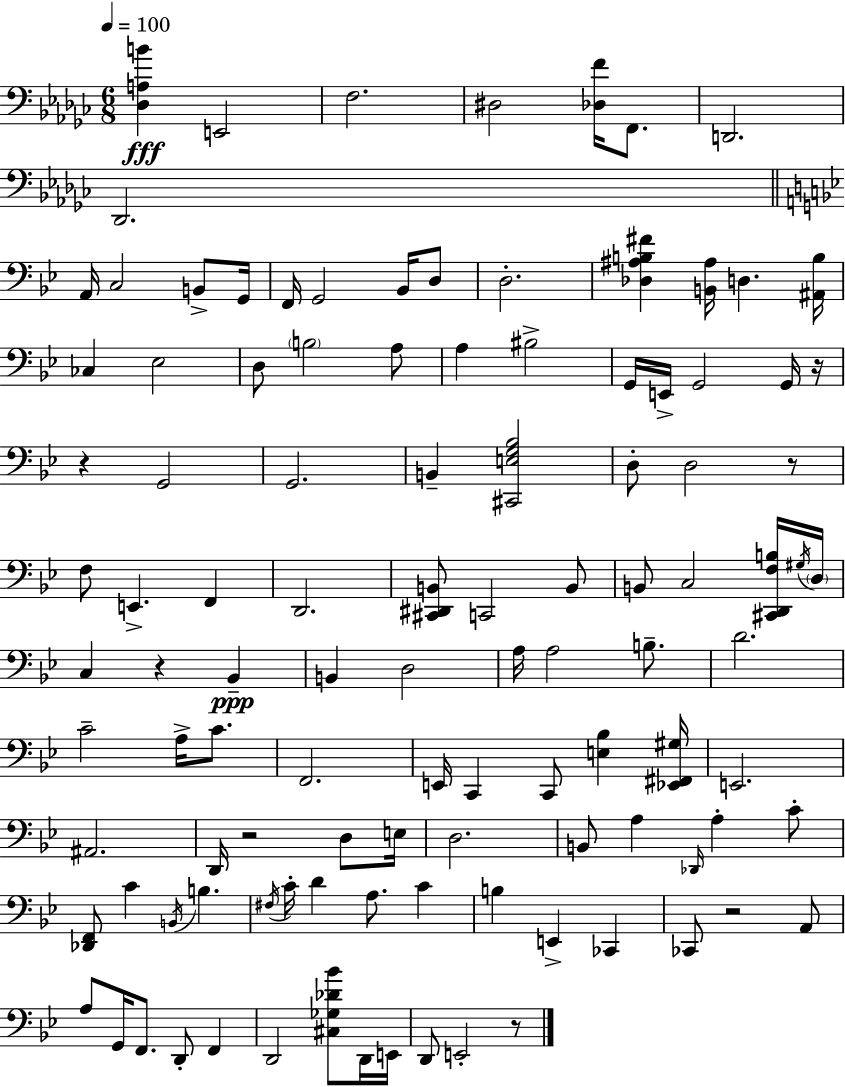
[Db3,A3,B4]/q E2/h F3/h. D#3/h [Db3,F4]/s F2/e. D2/h. Db2/h. A2/s C3/h B2/e G2/s F2/s G2/h Bb2/s D3/e D3/h. [Db3,A#3,B3,F#4]/q [B2,A#3]/s D3/q. [A#2,B3]/s Cb3/q Eb3/h D3/e B3/h A3/e A3/q B#3/h G2/s E2/s G2/h G2/s R/s R/q G2/h G2/h. B2/q [C#2,E3,G3,Bb3]/h D3/e D3/h R/e F3/e E2/q. F2/q D2/h. [C#2,D#2,B2]/e C2/h B2/e B2/e C3/h [C#2,D2,F3,B3]/s {G#3/s} D3/s C3/q R/q Bb2/q B2/q D3/h A3/s A3/h B3/e. D4/h. C4/h A3/s C4/e. F2/h. E2/s C2/q C2/e [E3,Bb3]/q [Eb2,F#2,G#3]/s E2/h. A#2/h. D2/s R/h D3/e E3/s D3/h. B2/e A3/q {Db2/s} A3/q C4/e [Db2,F2]/e C4/q {B2/s} B3/q. {F#3/s} C4/s D4/q A3/e. C4/q B3/q E2/q Cb2/q Cb2/e R/h A2/e A3/e G2/s F2/e. D2/e F2/q D2/h [C#3,Gb3,Db4,Bb4]/e D2/s E2/s D2/e E2/h R/e